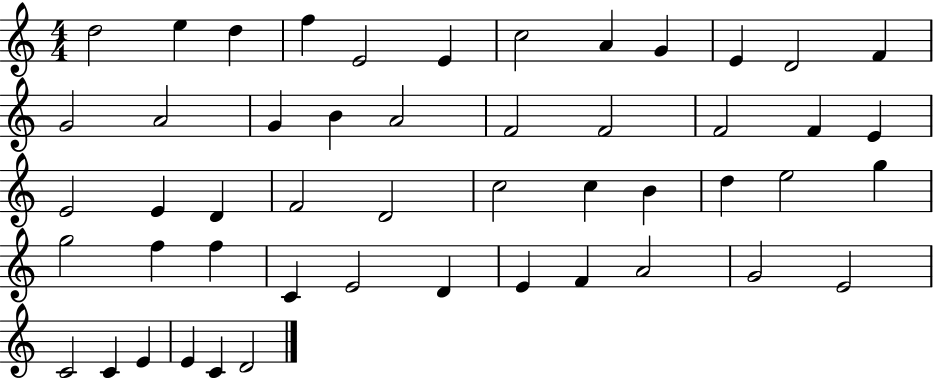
D5/h E5/q D5/q F5/q E4/h E4/q C5/h A4/q G4/q E4/q D4/h F4/q G4/h A4/h G4/q B4/q A4/h F4/h F4/h F4/h F4/q E4/q E4/h E4/q D4/q F4/h D4/h C5/h C5/q B4/q D5/q E5/h G5/q G5/h F5/q F5/q C4/q E4/h D4/q E4/q F4/q A4/h G4/h E4/h C4/h C4/q E4/q E4/q C4/q D4/h